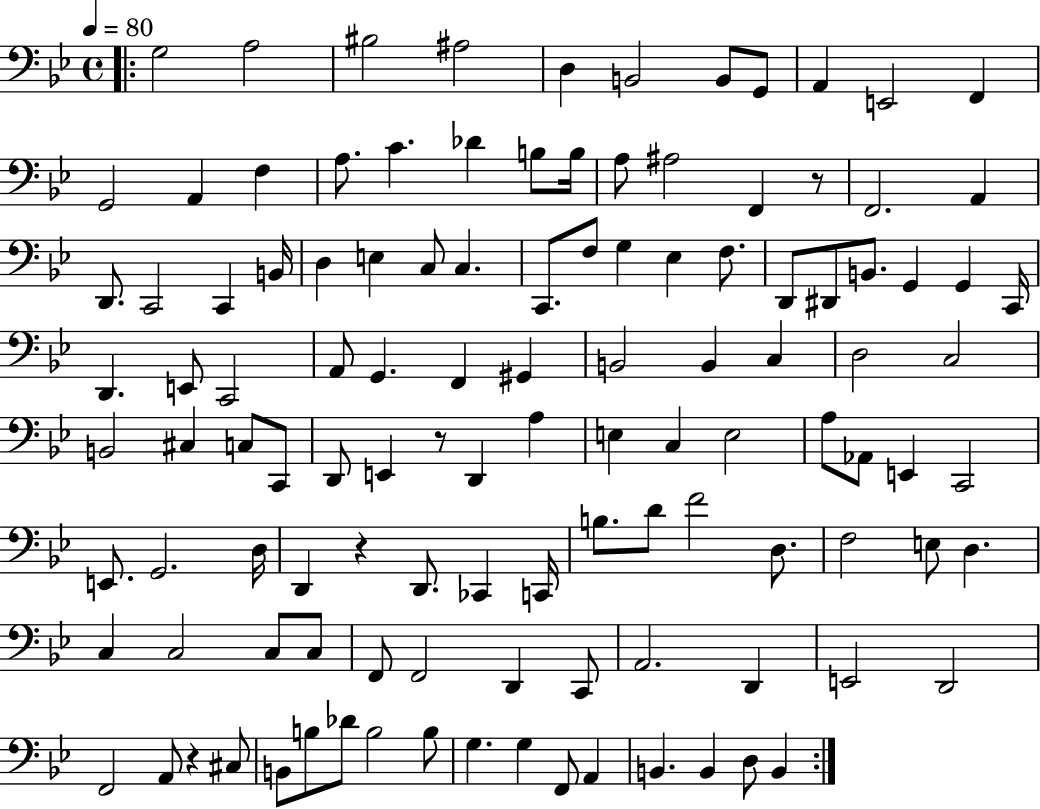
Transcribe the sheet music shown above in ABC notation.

X:1
T:
M:C
L:1/8
Q:1/4=80
K:Bb clef=bass
|: G,4 A,4 | ^B,4 ^A,4 | D,2 =B,,4 =B,, G,, | A,,2 =E,,4 F,,2 |
G,,4 A,,2 F,2 | A,3/2 C3 _D2 =B, =B,/2 | A, ^A,4 F,,2 z | F,,6 A,,2 |
D,,3/2 C,,4 C,,2 =B,,/2 | D,2 =E,2 C, C,3 | C,,3/2 F, G,2 E,2 F,3/2 | D,, ^D,, =B,,3/2 G,,2 G,,2 C,,/2 |
D,,3 =E,, C,,4 | A,, G,,3 F,,2 ^G,,2 | =B,,4 =B,,2 C,2 | D,4 C,4 |
=B,,4 ^C,2 =C, =C,, | D,, =E,,2 z D,,2 A,2 | =E,2 C,2 =E,4 | A, _A,, =E,,2 C,,4 |
=E,,3/2 G,,6 D,/2 | D,,2 z2 D,,3/2 _C,,2 =C,,/2 | =B,3/2 D F4 D,3/2 | F,4 =E, D,3 |
C,2 C,4 C, C, | F,, F,,4 D,,2 C,, | A,,6 D,,2 | =E,,4 D,,4 |
F,,4 A,, z2 ^C, | =B,, =B, _D =B,4 =B, | G,3 G,2 F,, A,,2 | =B,,3 =B,,2 D, =B,,2 :|